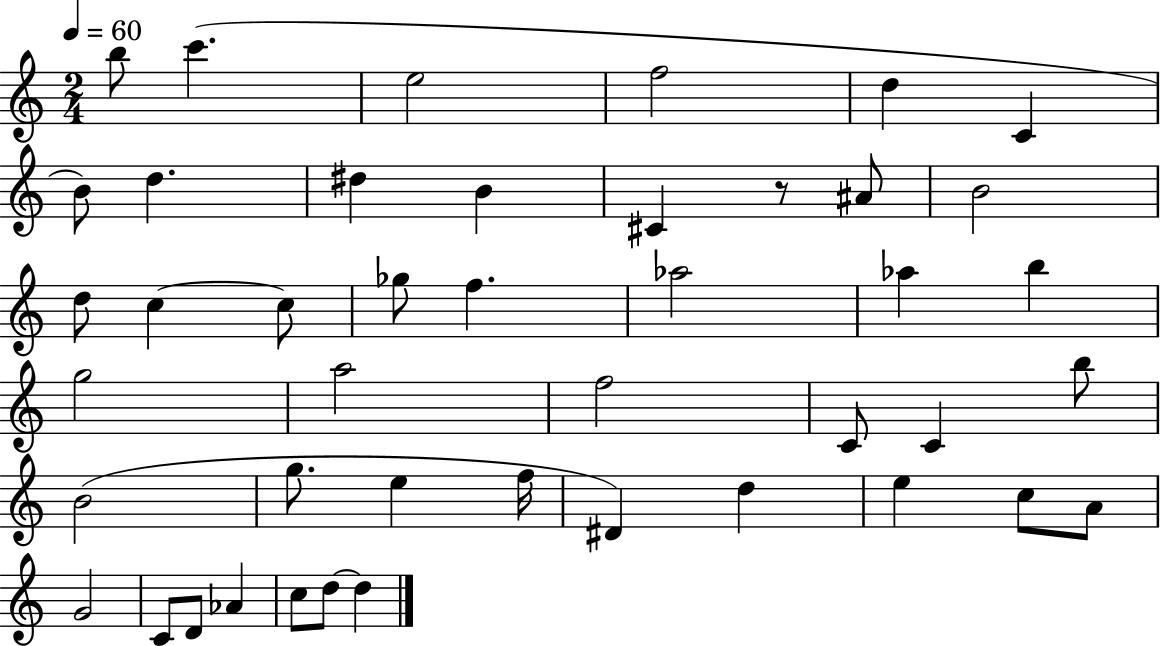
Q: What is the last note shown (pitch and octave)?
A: D5